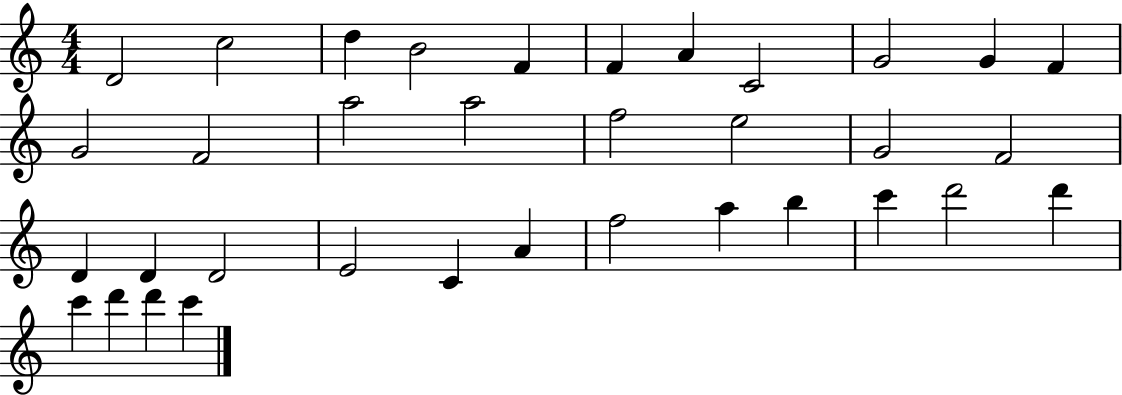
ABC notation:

X:1
T:
M:4/4
L:1/8
K:C
D4 c4 | d2 B4 F2 | F2 A2 C4 | G4 G2 F2 |
G4 F4 | a4 a4 | f4 e4 | G4 F4 |
D2 D2 D4 | E4 C2 A2 | f4 a2 b2 | c'2 d'4 d'2 |
c'2 d'2 d'2 c'2 |]